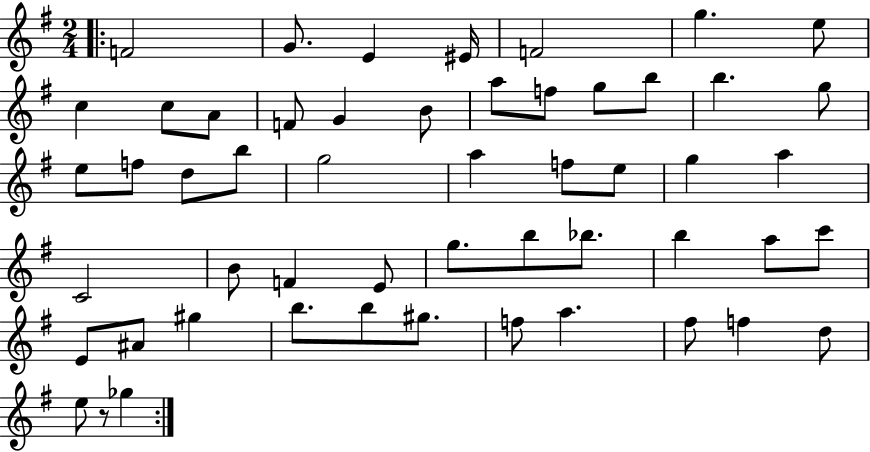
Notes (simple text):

F4/h G4/e. E4/q E#4/s F4/h G5/q. E5/e C5/q C5/e A4/e F4/e G4/q B4/e A5/e F5/e G5/e B5/e B5/q. G5/e E5/e F5/e D5/e B5/e G5/h A5/q F5/e E5/e G5/q A5/q C4/h B4/e F4/q E4/e G5/e. B5/e Bb5/e. B5/q A5/e C6/e E4/e A#4/e G#5/q B5/e. B5/e G#5/e. F5/e A5/q. F#5/e F5/q D5/e E5/e R/e Gb5/q